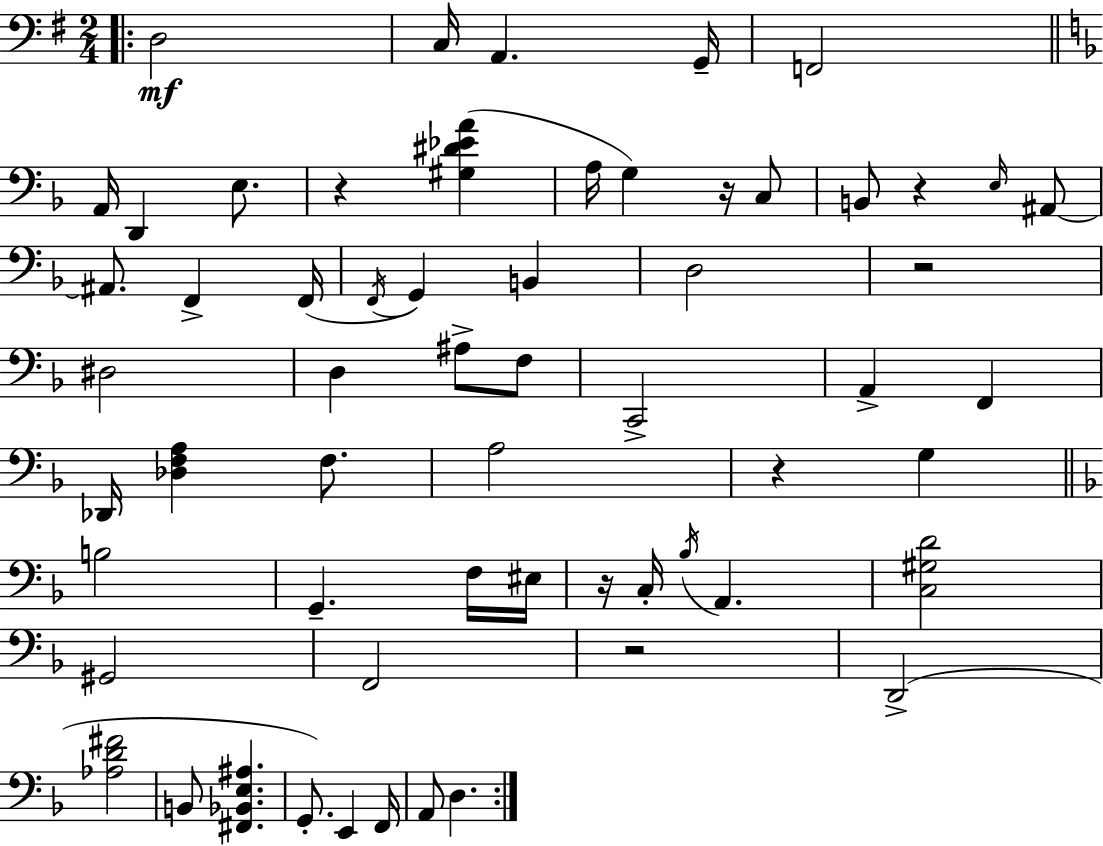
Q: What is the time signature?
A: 2/4